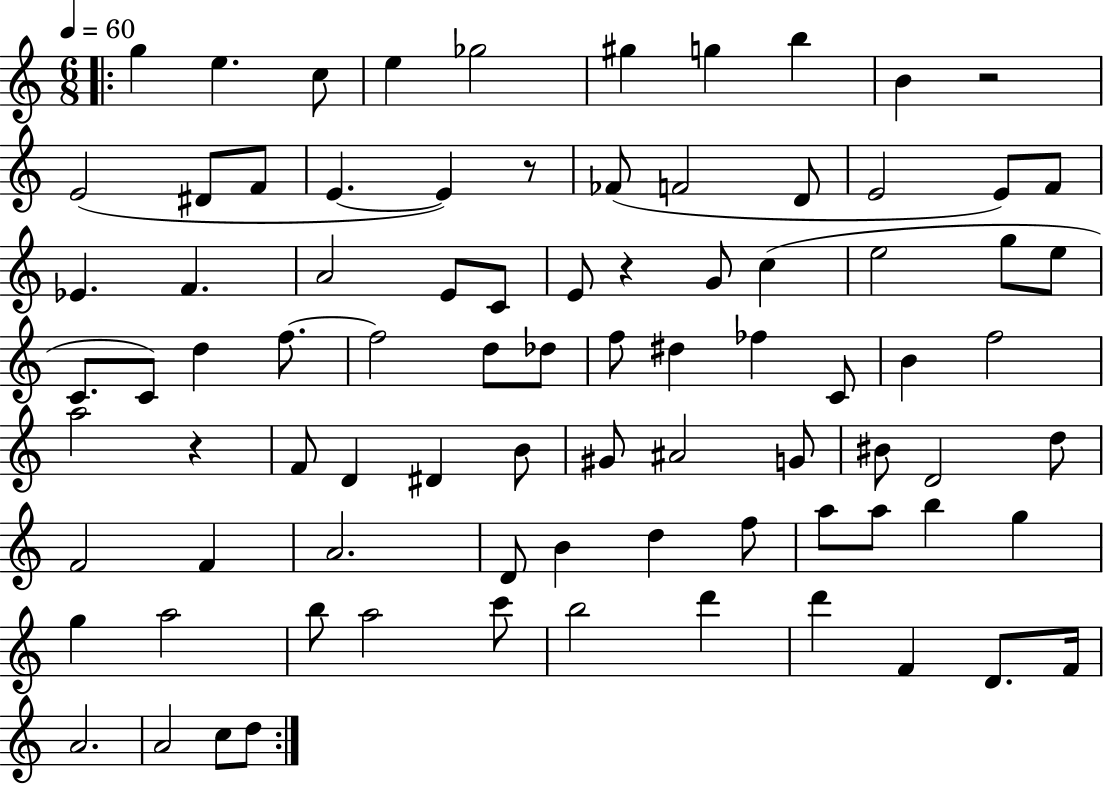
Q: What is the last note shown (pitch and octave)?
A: D5